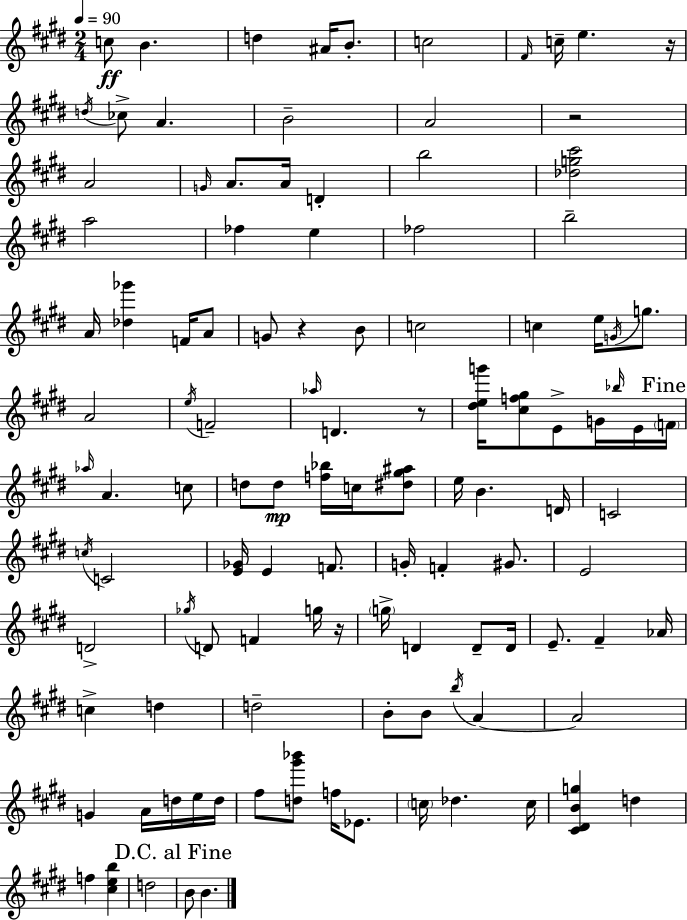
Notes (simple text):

C5/e B4/q. D5/q A#4/s B4/e. C5/h {F#4/s} C5/s E5/q. R/s {D5/s} Cb5/e A4/q. B4/h A4/h R/h A4/h {G4/s} A4/e. A4/s D4/q B5/h [Db5,G5,C#6]/h A5/h Fb5/q E5/q Fb5/h B5/h A4/s [Db5,Gb6]/q F4/s A4/e G4/e R/q B4/e C5/h C5/q E5/s {G4/s} G5/e. A4/h {E5/s} F4/h {Ab5/s} D4/q. R/e [D#5,E5,G6]/s [C#5,F5,G#5]/e E4/e G4/s {Bb5/s} E4/s F4/s {Ab5/s} A4/q. C5/e D5/e D5/e [F5,Bb5]/s C5/s [D#5,G#5,A#5]/e E5/s B4/q. D4/s C4/h {C5/s} C4/h [E4,Gb4]/s E4/q F4/e. G4/s F4/q G#4/e. E4/h D4/h {Gb5/s} D4/e F4/q G5/s R/s G5/s D4/q D4/e D4/s E4/e. F#4/q Ab4/s C5/q D5/q D5/h B4/e B4/e {B5/s} A4/q A4/h G4/q A4/s D5/s E5/s D5/s F#5/e [D5,G#6,Bb6]/e F5/s Eb4/e. C5/s Db5/q. C5/s [C#4,D#4,B4,G5]/q D5/q F5/q [C#5,E5,B5]/q D5/h B4/e B4/q.